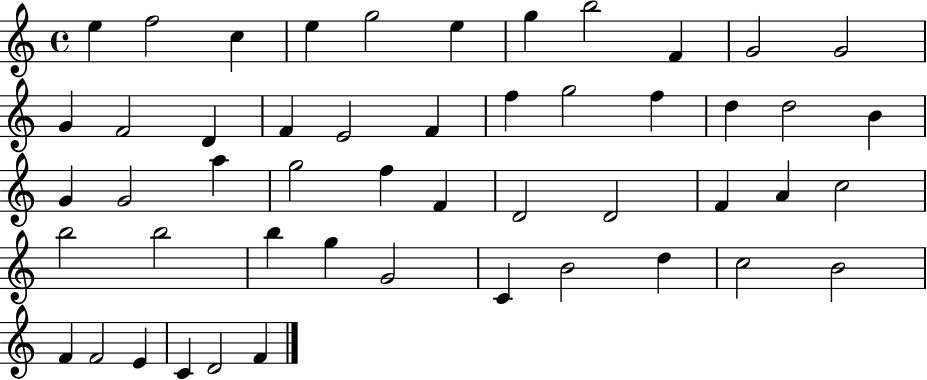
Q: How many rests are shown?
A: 0